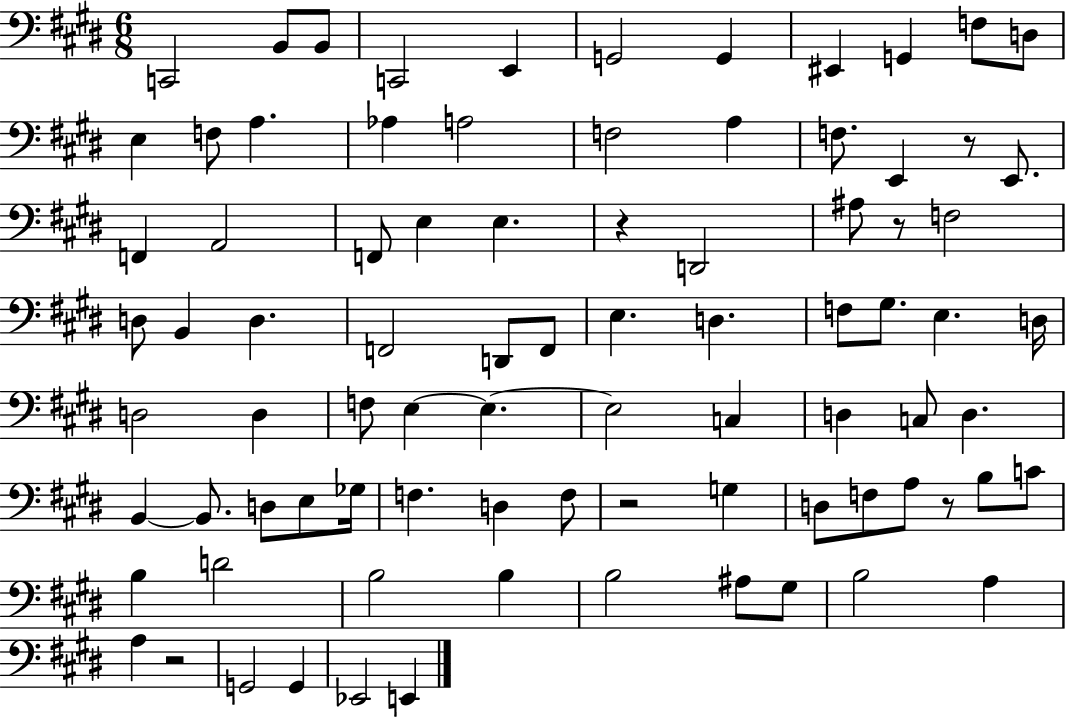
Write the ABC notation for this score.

X:1
T:
M:6/8
L:1/8
K:E clef=bass
=C,,4 B,, B,, | =C,,4 E,,2 | =G,,4 =G,,2 | ^E,,2 =G,,2 =F, =D, |
E,2 =F, A,3 | _A,2 =A,4 | =F,4 A,2 | =F,3/2 E,,2 z E,,3/2 |
=F,,2 A,,4 | =F,, E,2 E,3 | z2 =D,,4 | ^A, z =F,4 |
=D, B,,2 =D,3 | =F,,4 =D,, =F,, | E,3 =D,3 | =F, G,3/2 E,3 =D,/2 |
=D,4 =D,2 | =F, E,2- E,3- | E,4 =C,2 | =D,2 =C, =D,3 |
B,,2- B,,3/2 =D, E, _G,/2 | =F,3 =D,2 =F, | z4 =G,2 | =D, =F, A, z B, =C |
B,2 =D4 | B,4 B,2 | B,4 ^A, G, | B,4 A,2 |
A,2 z4 | =G,,4 =G,,2 | _E,,4 =E,,2 |]